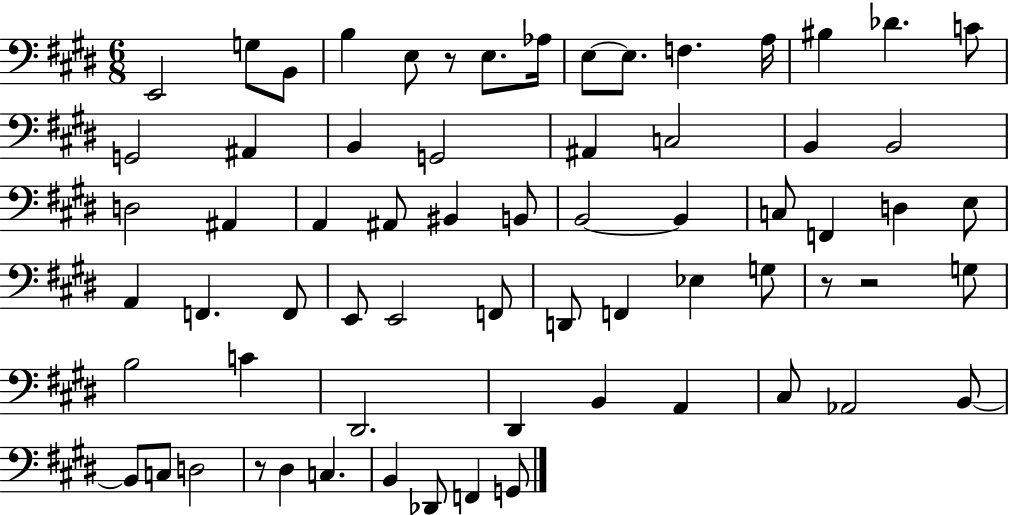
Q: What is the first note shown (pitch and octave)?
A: E2